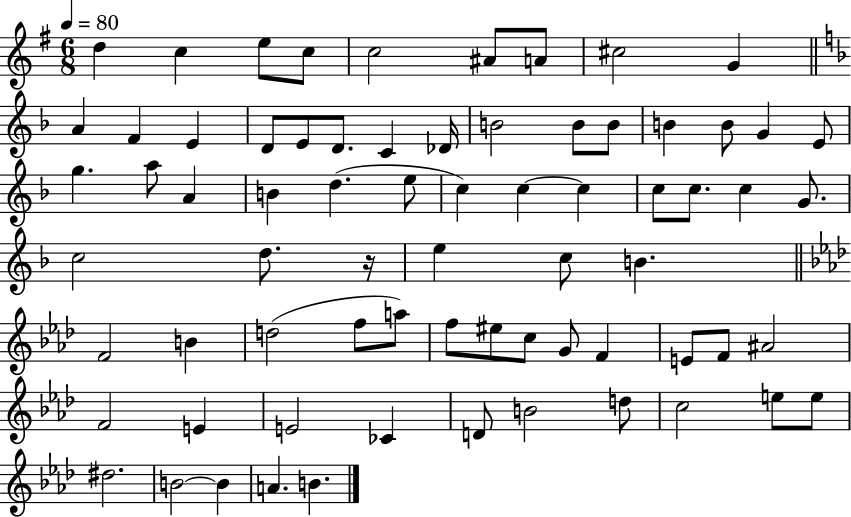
{
  \clef treble
  \numericTimeSignature
  \time 6/8
  \key g \major
  \tempo 4 = 80
  d''4 c''4 e''8 c''8 | c''2 ais'8 a'8 | cis''2 g'4 | \bar "||" \break \key d \minor a'4 f'4 e'4 | d'8 e'8 d'8. c'4 des'16 | b'2 b'8 b'8 | b'4 b'8 g'4 e'8 | \break g''4. a''8 a'4 | b'4 d''4.( e''8 | c''4) c''4~ c''4 | c''8 c''8. c''4 g'8. | \break c''2 d''8. r16 | e''4 c''8 b'4. | \bar "||" \break \key aes \major f'2 b'4 | d''2( f''8 a''8) | f''8 eis''8 c''8 g'8 f'4 | e'8 f'8 ais'2 | \break f'2 e'4 | e'2 ces'4 | d'8 b'2 d''8 | c''2 e''8 e''8 | \break dis''2. | b'2~ b'4 | a'4. b'4. | \bar "|."
}